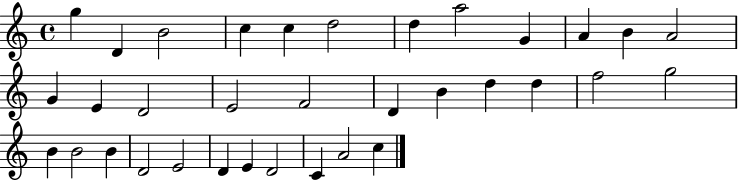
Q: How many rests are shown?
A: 0